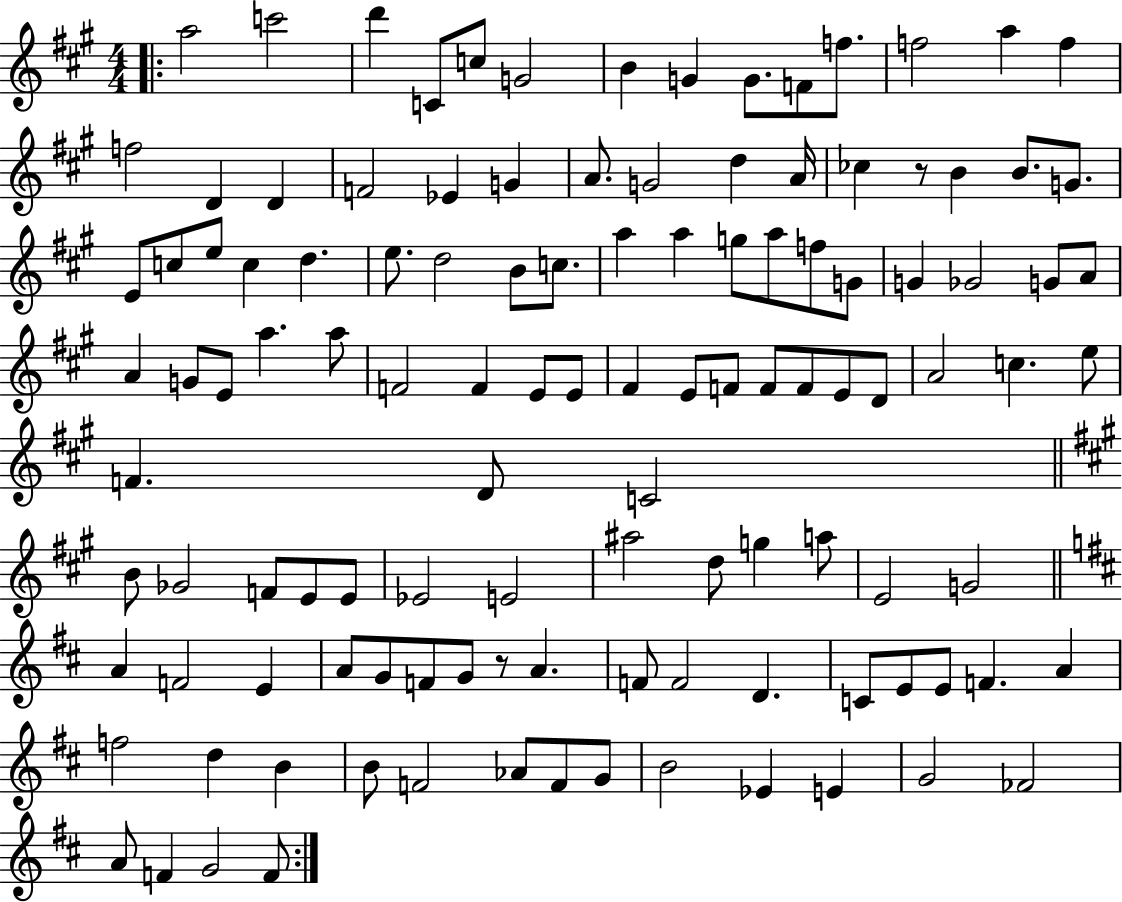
A5/h C6/h D6/q C4/e C5/e G4/h B4/q G4/q G4/e. F4/e F5/e. F5/h A5/q F5/q F5/h D4/q D4/q F4/h Eb4/q G4/q A4/e. G4/h D5/q A4/s Cb5/q R/e B4/q B4/e. G4/e. E4/e C5/e E5/e C5/q D5/q. E5/e. D5/h B4/e C5/e. A5/q A5/q G5/e A5/e F5/e G4/e G4/q Gb4/h G4/e A4/e A4/q G4/e E4/e A5/q. A5/e F4/h F4/q E4/e E4/e F#4/q E4/e F4/e F4/e F4/e E4/e D4/e A4/h C5/q. E5/e F4/q. D4/e C4/h B4/e Gb4/h F4/e E4/e E4/e Eb4/h E4/h A#5/h D5/e G5/q A5/e E4/h G4/h A4/q F4/h E4/q A4/e G4/e F4/e G4/e R/e A4/q. F4/e F4/h D4/q. C4/e E4/e E4/e F4/q. A4/q F5/h D5/q B4/q B4/e F4/h Ab4/e F4/e G4/e B4/h Eb4/q E4/q G4/h Fb4/h A4/e F4/q G4/h F4/e